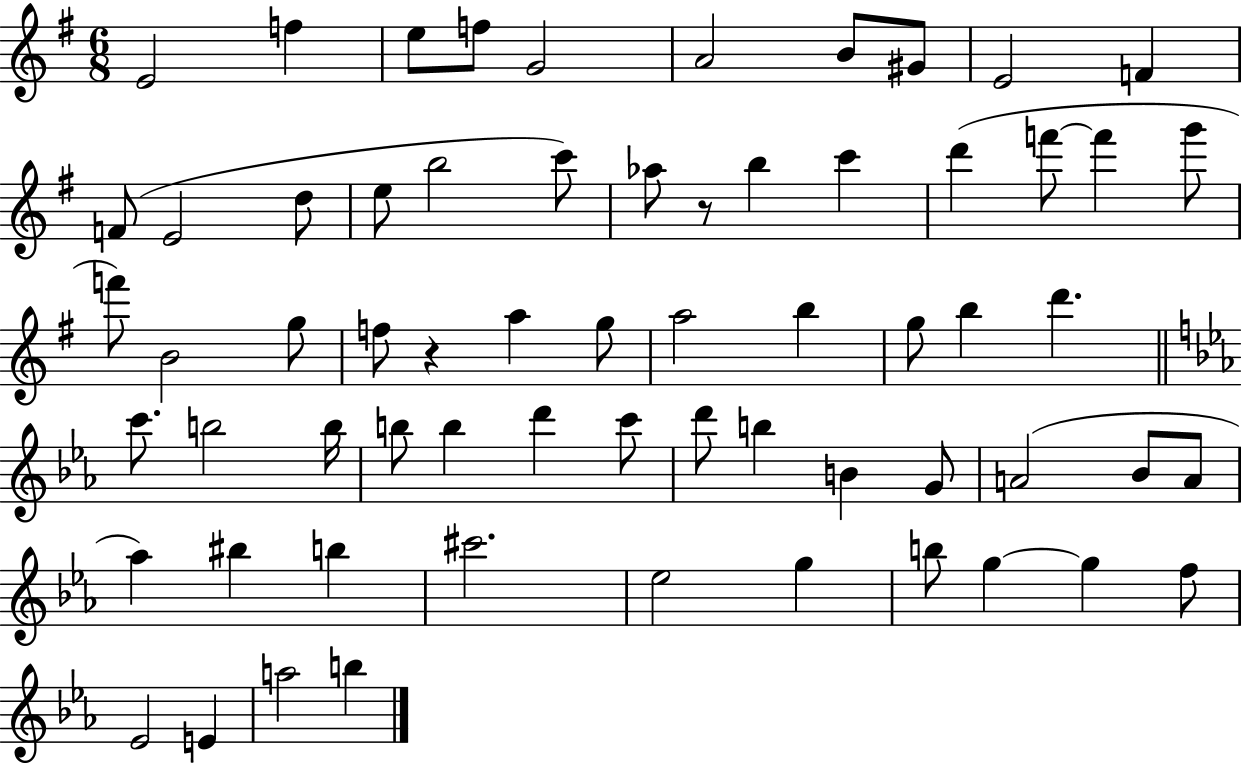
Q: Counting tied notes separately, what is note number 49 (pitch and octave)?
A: Ab5